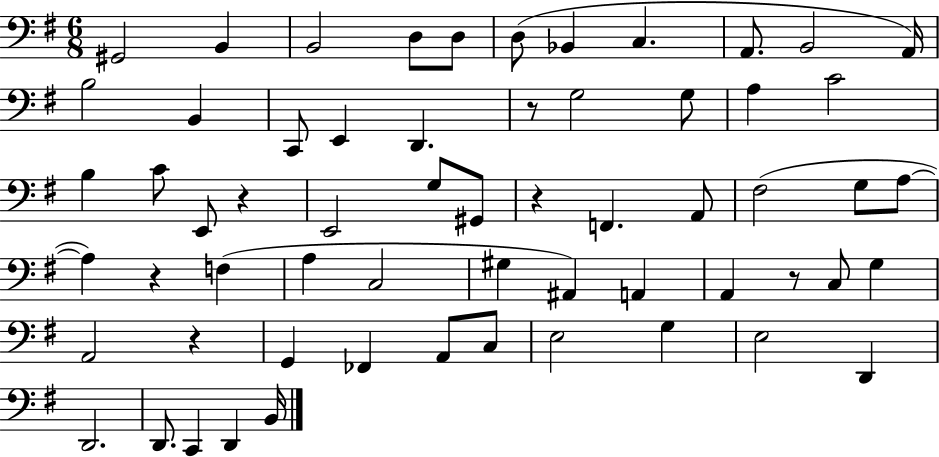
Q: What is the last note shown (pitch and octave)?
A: B2